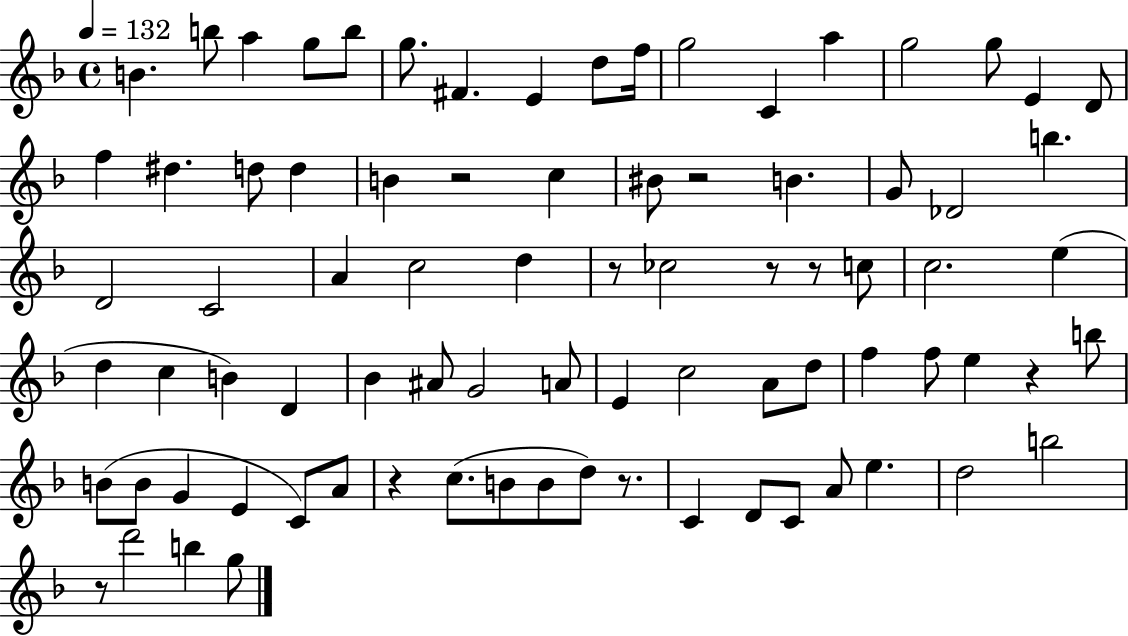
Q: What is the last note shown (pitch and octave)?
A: G5